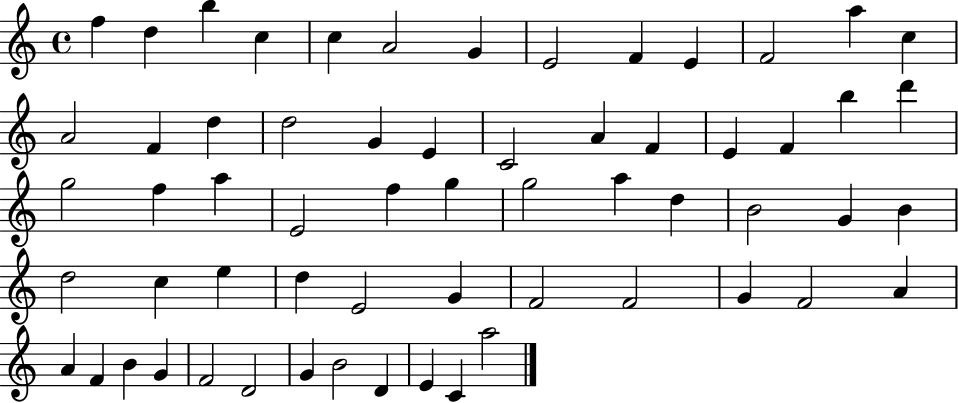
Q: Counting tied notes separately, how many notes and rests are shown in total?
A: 61